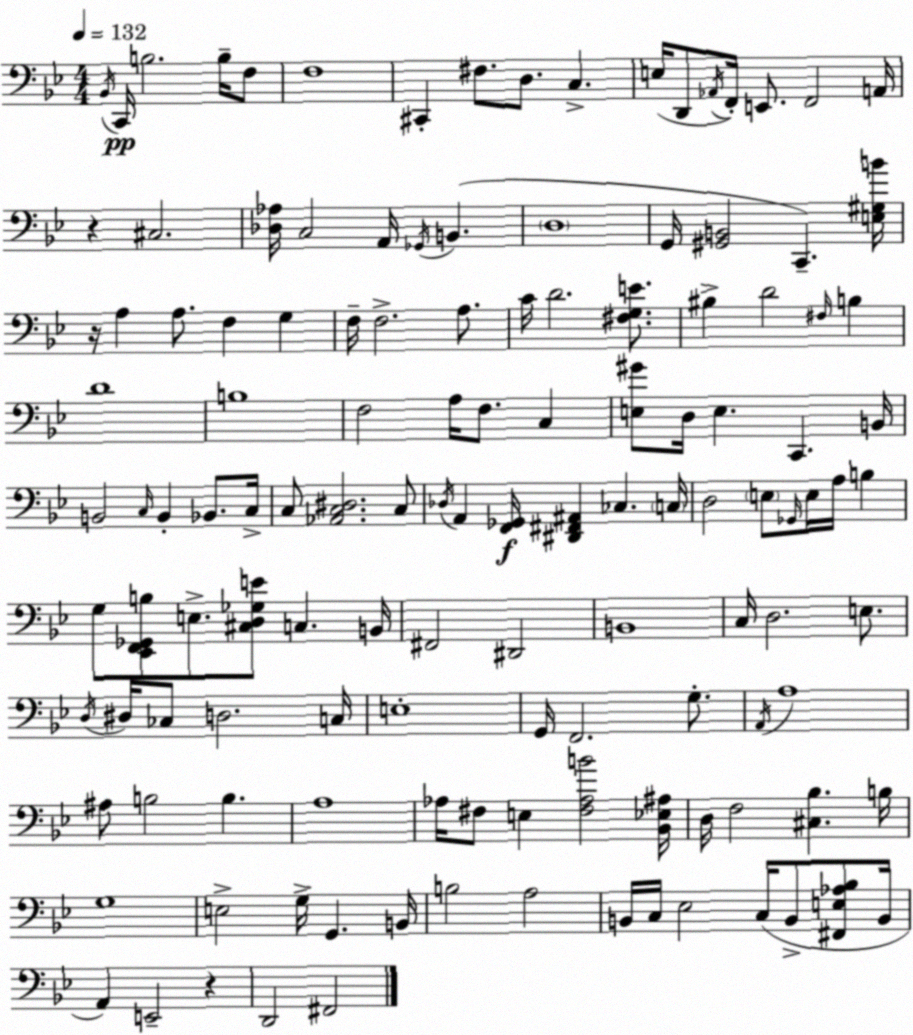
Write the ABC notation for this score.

X:1
T:
M:4/4
L:1/8
Q:1/4=132
K:Gm clef=bass
{/B,,/2} !pp!C,,/2 =B,6 !tenuto!=B,/2 F, | F,8 | .^C,,2 ^F,3/2 D,3/2 !accent!=C,3 | (=E,/2 D,, {/_A,,/2} .F,,/2) =E,,3/2 F,,4 =A,,/2 |
z2 ^C,6 | [_D,_A,]/2 C,4 =A,,/2 {/_G,,/2} (=B,,3 | D,8 | G,,/2 [^G,,=B,,]4 !tenuto!C,,3) [=E,^G,=B]/2 |
z/2 A,2 A,3/2 F,2 G,2 | !tenuto!F,/2 !accent!F,6 A,3/2 | C/2 D6 [^F,G,=E]3/2 | !accent!^B,2 D4 {^F,/2} =B,2 |
D8 | =B,8 | F,4 A,/2 F,3/2 C,2 | [=E,^G] D,/2 =E,3 C,,3 =B,,/2 |
=B,,4 {C,/2} .=B,,2 _B,,3/2 !accent!C,/2 | C, [_A,,C,^D,]6 C, | {/_D,/2} A,,2 !f![F,,_G,,]/2 [^D,,^F,,^A,,]2 _C,3 =C,/2 | D,4 =E, {_G,,/2} =E,/2 A,/2 =B,2 |
G, [E,,F,,_G,,=B,] !accent!=E,3/2 [^C,D,_G,=E] =C,3 =B,,/2 | ^F,,4 ^D,,4 | =B,,8 | C,/2 D,6 =E,3/2 |
{/D,/2} ^D,/2 _C, =D,6 =C,/2 | .=E,8 | G,,/2 F,,6 .G,3/2 | {/A,,/2} A,8 |
^A, =B,4 =B,3 | A,8 | _A,/2 ^F, =E,2 [^F,_A,=B]4 [_B,,_E,^A,]/2 | D,/2 F,4 [^C,B,]3 =B,/2 |
G,8 | !accent!=E,4 !accent!G,/2 G,,3 =B,,/2 | =B,4 A,4 | =B,,/2 C,/2 E,4 (C,/2 !accent!=B,, [^F,,=E,_A,_B,] =B,,/2 |
A,,2) !tenuto!=E,,4 z2 | D,,4 ^F,,4 |]